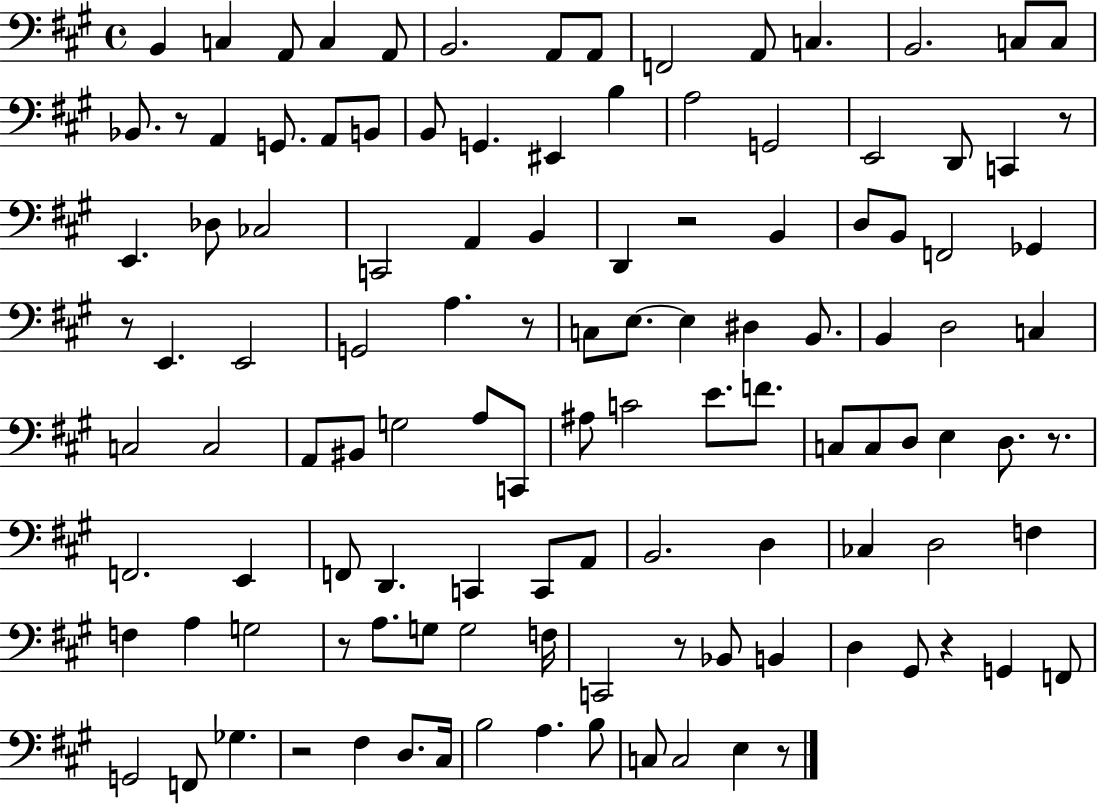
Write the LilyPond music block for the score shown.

{
  \clef bass
  \time 4/4
  \defaultTimeSignature
  \key a \major
  b,4 c4 a,8 c4 a,8 | b,2. a,8 a,8 | f,2 a,8 c4. | b,2. c8 c8 | \break bes,8. r8 a,4 g,8. a,8 b,8 | b,8 g,4. eis,4 b4 | a2 g,2 | e,2 d,8 c,4 r8 | \break e,4. des8 ces2 | c,2 a,4 b,4 | d,4 r2 b,4 | d8 b,8 f,2 ges,4 | \break r8 e,4. e,2 | g,2 a4. r8 | c8 e8.~ e4 dis4 b,8. | b,4 d2 c4 | \break c2 c2 | a,8 bis,8 g2 a8 c,8 | ais8 c'2 e'8. f'8. | c8 c8 d8 e4 d8. r8. | \break f,2. e,4 | f,8 d,4. c,4 c,8 a,8 | b,2. d4 | ces4 d2 f4 | \break f4 a4 g2 | r8 a8. g8 g2 f16 | c,2 r8 bes,8 b,4 | d4 gis,8 r4 g,4 f,8 | \break g,2 f,8 ges4. | r2 fis4 d8. cis16 | b2 a4. b8 | c8 c2 e4 r8 | \break \bar "|."
}